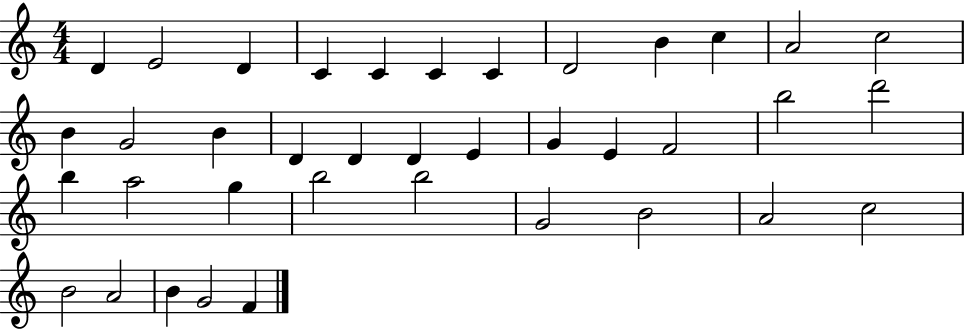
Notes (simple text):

D4/q E4/h D4/q C4/q C4/q C4/q C4/q D4/h B4/q C5/q A4/h C5/h B4/q G4/h B4/q D4/q D4/q D4/q E4/q G4/q E4/q F4/h B5/h D6/h B5/q A5/h G5/q B5/h B5/h G4/h B4/h A4/h C5/h B4/h A4/h B4/q G4/h F4/q